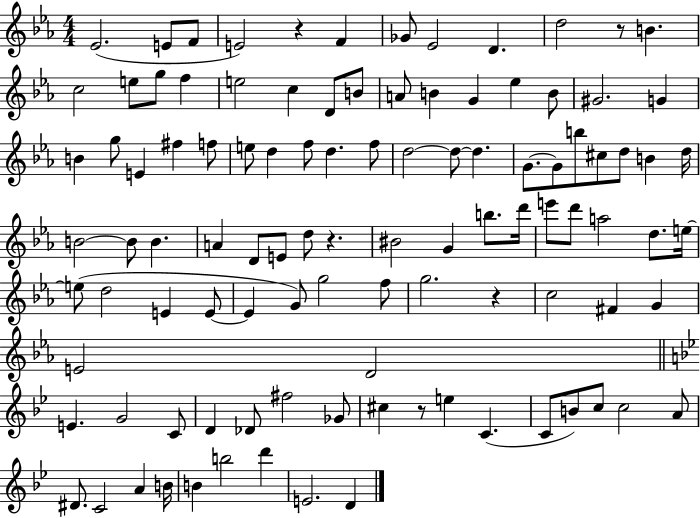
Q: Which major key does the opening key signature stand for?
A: Eb major